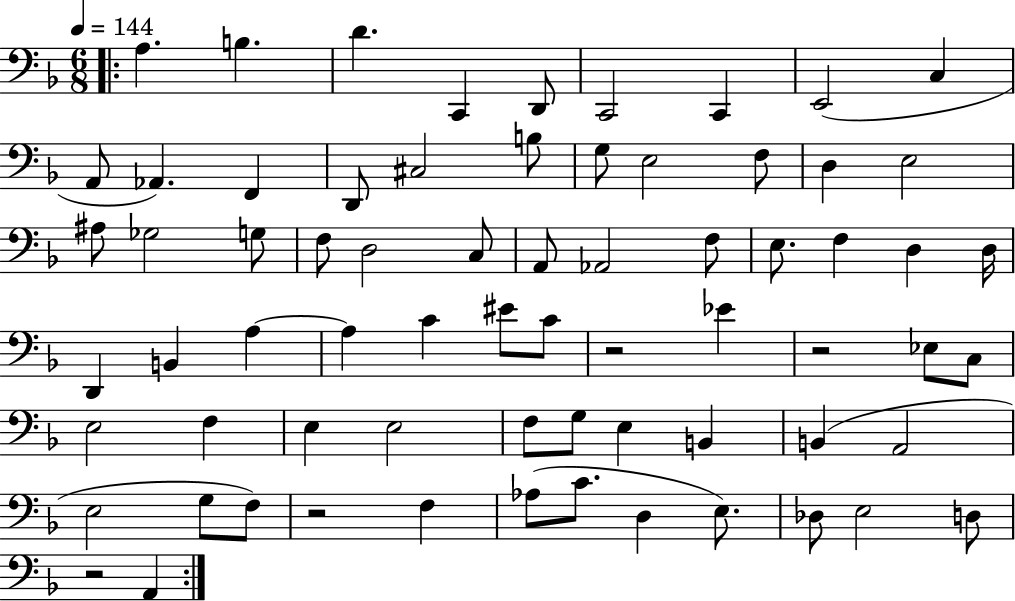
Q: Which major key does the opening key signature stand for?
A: F major